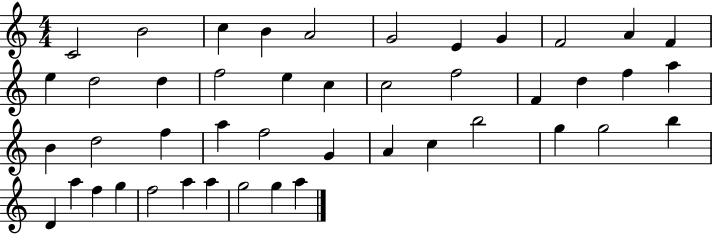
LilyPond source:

{
  \clef treble
  \numericTimeSignature
  \time 4/4
  \key c \major
  c'2 b'2 | c''4 b'4 a'2 | g'2 e'4 g'4 | f'2 a'4 f'4 | \break e''4 d''2 d''4 | f''2 e''4 c''4 | c''2 f''2 | f'4 d''4 f''4 a''4 | \break b'4 d''2 f''4 | a''4 f''2 g'4 | a'4 c''4 b''2 | g''4 g''2 b''4 | \break d'4 a''4 f''4 g''4 | f''2 a''4 a''4 | g''2 g''4 a''4 | \bar "|."
}